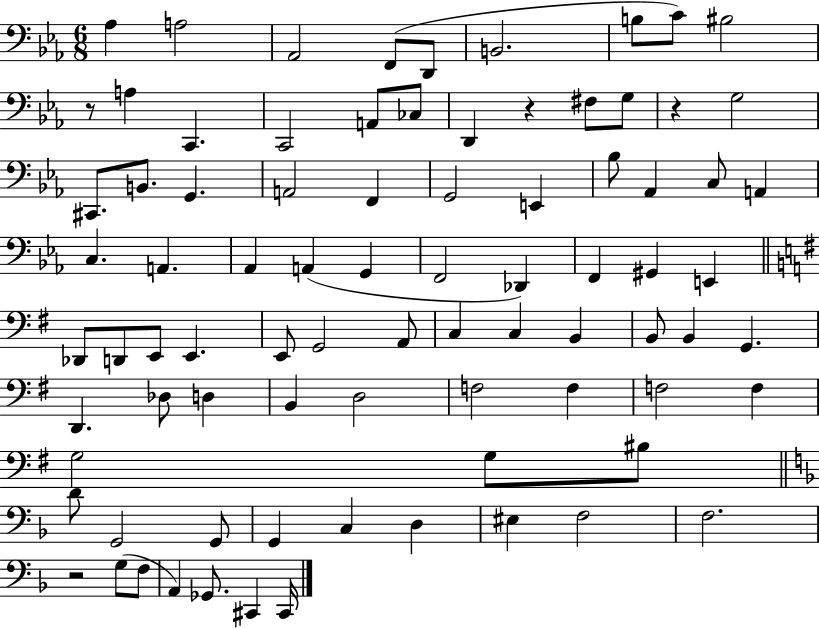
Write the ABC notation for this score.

X:1
T:
M:6/8
L:1/8
K:Eb clef=bass
A,2 =A,4 | A,,4 (F,, D,, | =B,,6 | =B, C) ^B,4 |
z =A,2 C,,3 | C,,4 =A,, _C, | D,,2 z2 ^F, G, | z2 G,4 |
^C,,3/2 =B,,3/2 G,,3 | =A,,4 F,,2 | G,,4 =E,,2 | B, A,,2 C, =A,,2 |
C,3 =A,,3 | A,,2 (=A,,2 G,,2 | F,,4 _D,,2) | F,,2 ^G,,2 =E,,2 ||
K:G clef=bass
_D,, =D,, E,, E,,3 | E,, G,,4 A,, | C,2 C,2 B,,2 | B,, B,,2 G,,3 |
D,,3 _D, =D,2 | B,,2 D,4 | =F,4 =F,2 | =F,4 =F,2 |
G,4 G, ^B, ||
K:F clef=bass
D G,,4 G,, | G,,2 C,2 D,2 | ^E,2 F,4 | F,6 |
z4 (G, F, | A,,2) _G,,3/2 ^C,,2 ^C,,/2 |]